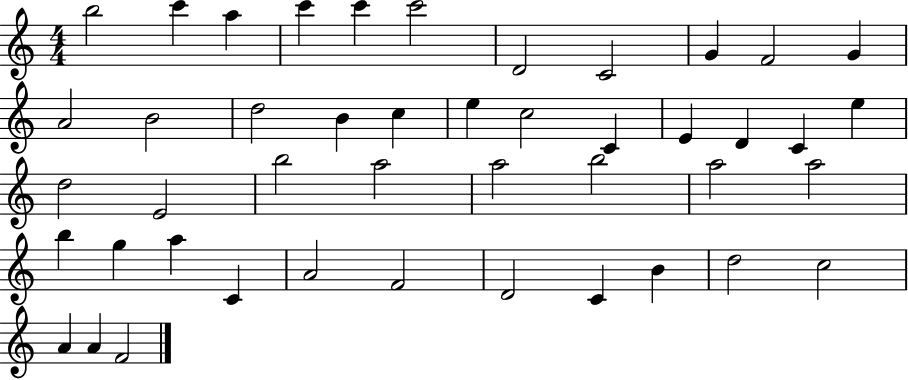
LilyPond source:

{
  \clef treble
  \numericTimeSignature
  \time 4/4
  \key c \major
  b''2 c'''4 a''4 | c'''4 c'''4 c'''2 | d'2 c'2 | g'4 f'2 g'4 | \break a'2 b'2 | d''2 b'4 c''4 | e''4 c''2 c'4 | e'4 d'4 c'4 e''4 | \break d''2 e'2 | b''2 a''2 | a''2 b''2 | a''2 a''2 | \break b''4 g''4 a''4 c'4 | a'2 f'2 | d'2 c'4 b'4 | d''2 c''2 | \break a'4 a'4 f'2 | \bar "|."
}